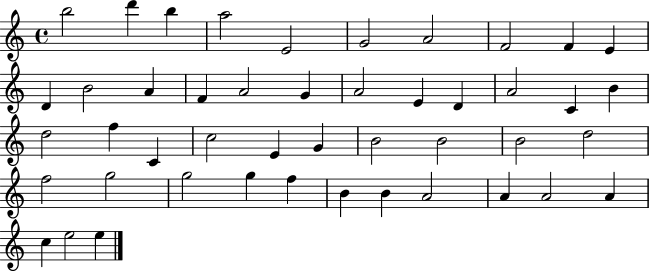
{
  \clef treble
  \time 4/4
  \defaultTimeSignature
  \key c \major
  b''2 d'''4 b''4 | a''2 e'2 | g'2 a'2 | f'2 f'4 e'4 | \break d'4 b'2 a'4 | f'4 a'2 g'4 | a'2 e'4 d'4 | a'2 c'4 b'4 | \break d''2 f''4 c'4 | c''2 e'4 g'4 | b'2 b'2 | b'2 d''2 | \break f''2 g''2 | g''2 g''4 f''4 | b'4 b'4 a'2 | a'4 a'2 a'4 | \break c''4 e''2 e''4 | \bar "|."
}